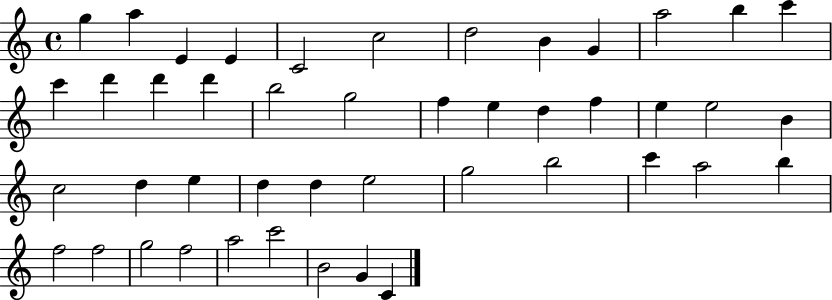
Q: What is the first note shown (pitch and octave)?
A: G5